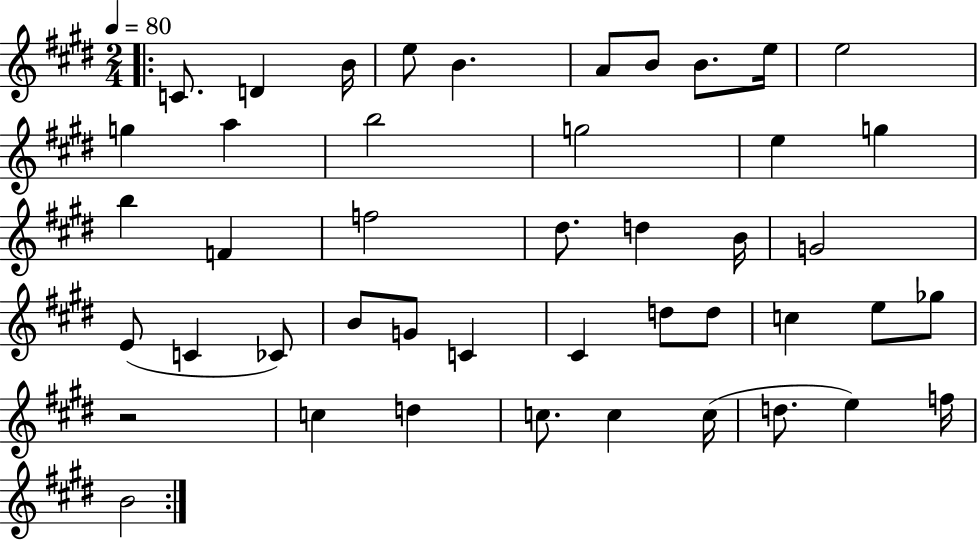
{
  \clef treble
  \numericTimeSignature
  \time 2/4
  \key e \major
  \tempo 4 = 80
  \repeat volta 2 { \bar ".|:" c'8. d'4 b'16 | e''8 b'4. | a'8 b'8 b'8. e''16 | e''2 | \break g''4 a''4 | b''2 | g''2 | e''4 g''4 | \break b''4 f'4 | f''2 | dis''8. d''4 b'16 | g'2 | \break e'8( c'4 ces'8) | b'8 g'8 c'4 | cis'4 d''8 d''8 | c''4 e''8 ges''8 | \break r2 | c''4 d''4 | c''8. c''4 c''16( | d''8. e''4) f''16 | \break b'2 | }
}